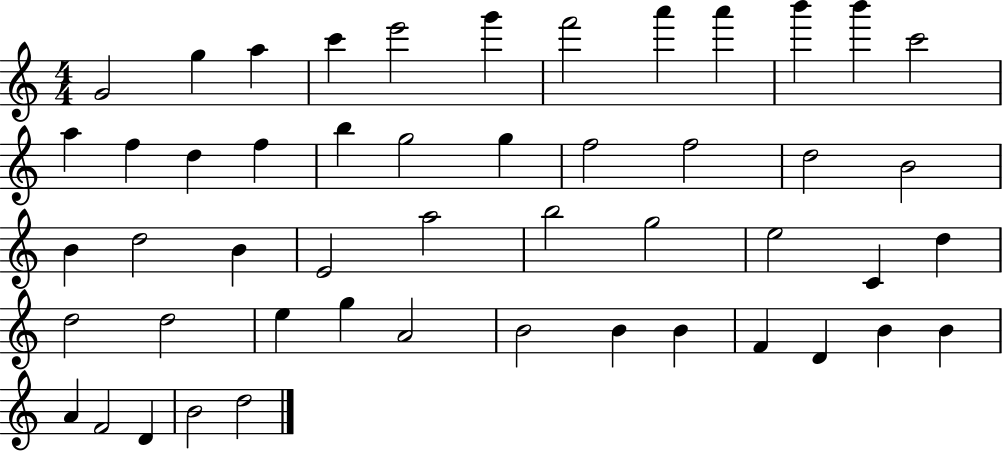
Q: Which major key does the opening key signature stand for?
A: C major